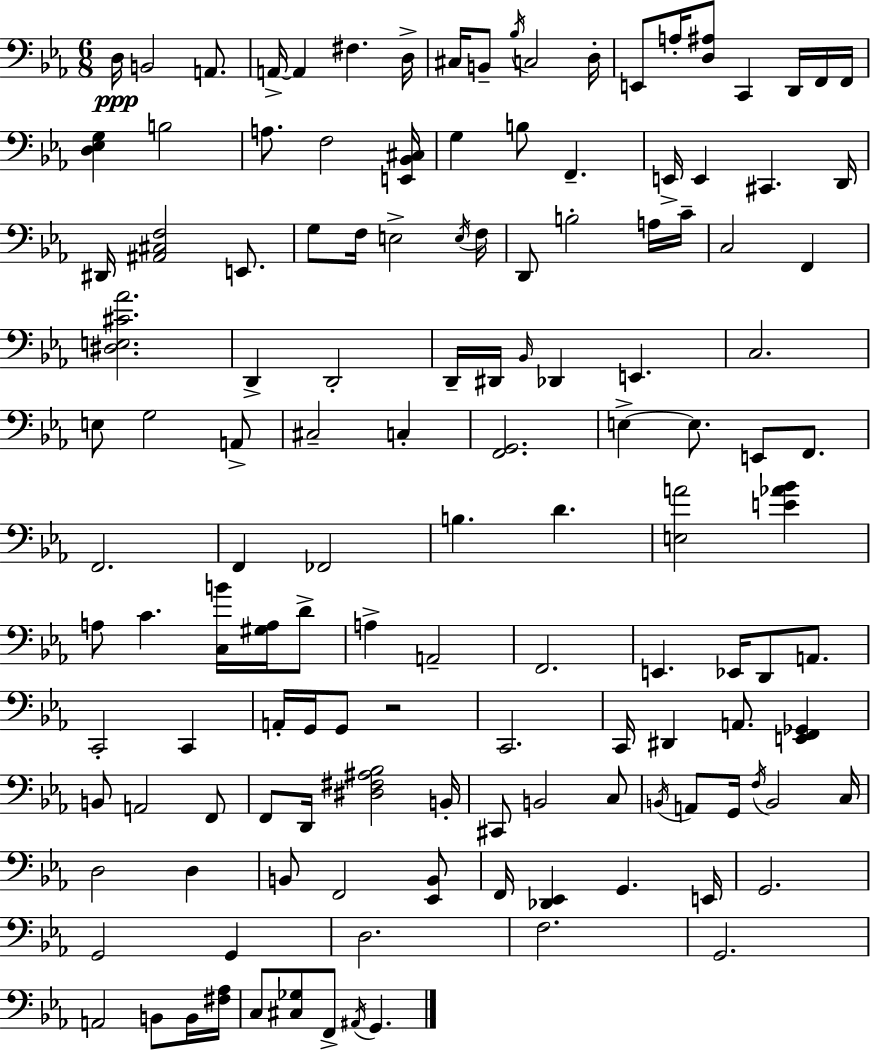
D3/s B2/h A2/e. A2/s A2/q F#3/q. D3/s C#3/s B2/e {Bb3/s} C3/h D3/s E2/e A3/s [D3,A#3]/e C2/q D2/s F2/s F2/s [D3,Eb3,G3]/q B3/h A3/e. F3/h [E2,Bb2,C#3]/s G3/q B3/e F2/q. E2/s E2/q C#2/q. D2/s D#2/s [A#2,C#3,F3]/h E2/e. G3/e F3/s E3/h {E3/s} F3/s D2/e B3/h A3/s C4/s C3/h F2/q [D#3,E3,C#4,Ab4]/h. D2/q D2/h D2/s D#2/s {Bb2/s} Db2/q E2/q. C3/h. E3/e G3/h A2/e C#3/h C3/q [F2,G2]/h. E3/q E3/e. E2/e F2/e. F2/h. F2/q Fb2/h B3/q. D4/q. [E3,A4]/h [E4,Ab4,Bb4]/q A3/e C4/q. [C3,B4]/s [G#3,A3]/s D4/e A3/q A2/h F2/h. E2/q. Eb2/s D2/e A2/e. C2/h C2/q A2/s G2/s G2/e R/h C2/h. C2/s D#2/q A2/e. [E2,F2,Gb2]/q B2/e A2/h F2/e F2/e D2/s [D#3,F#3,A#3,Bb3]/h B2/s C#2/e B2/h C3/e {B2/s} A2/e G2/s {F3/s} B2/h C3/s D3/h D3/q B2/e F2/h [Eb2,B2]/e F2/s [Db2,Eb2]/q G2/q. E2/s G2/h. G2/h G2/q D3/h. F3/h. G2/h. A2/h B2/e B2/s [F#3,Ab3]/s C3/e [C#3,Gb3]/e F2/e {A#2/s} G2/q.